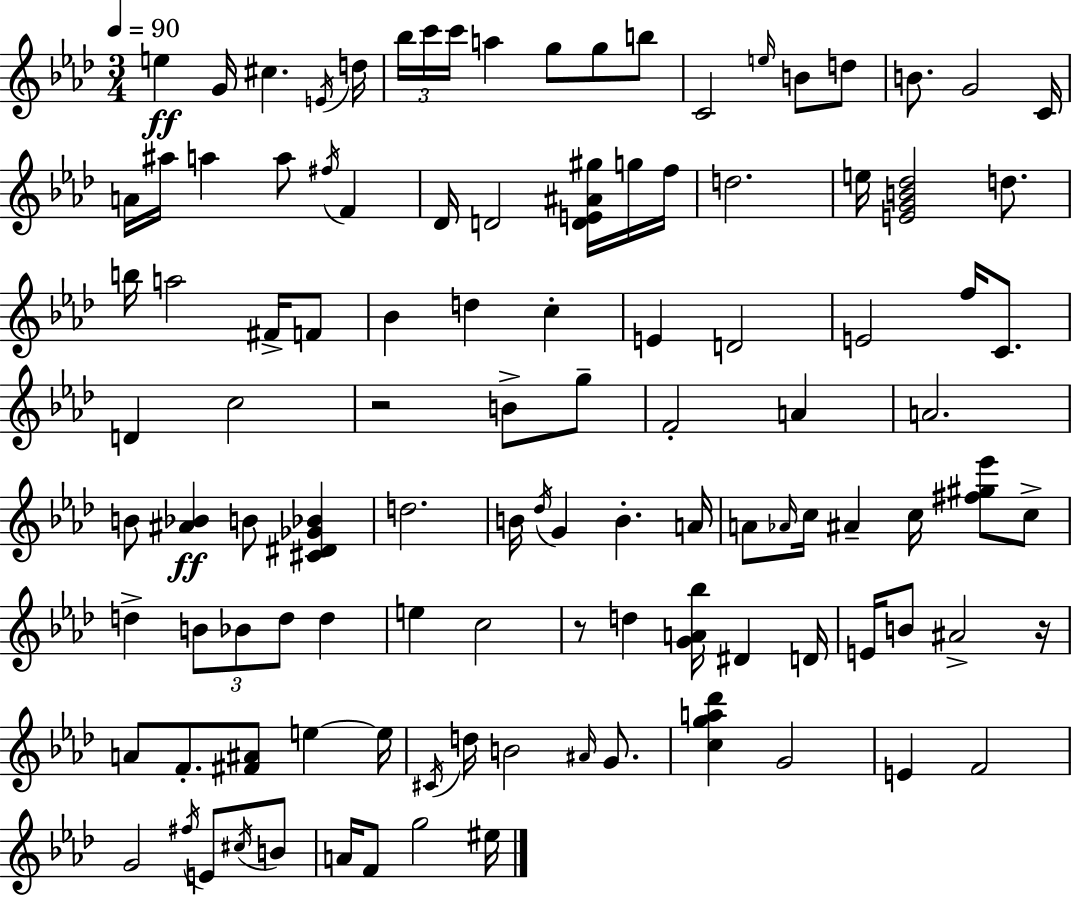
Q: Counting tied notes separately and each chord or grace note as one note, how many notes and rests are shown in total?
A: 110